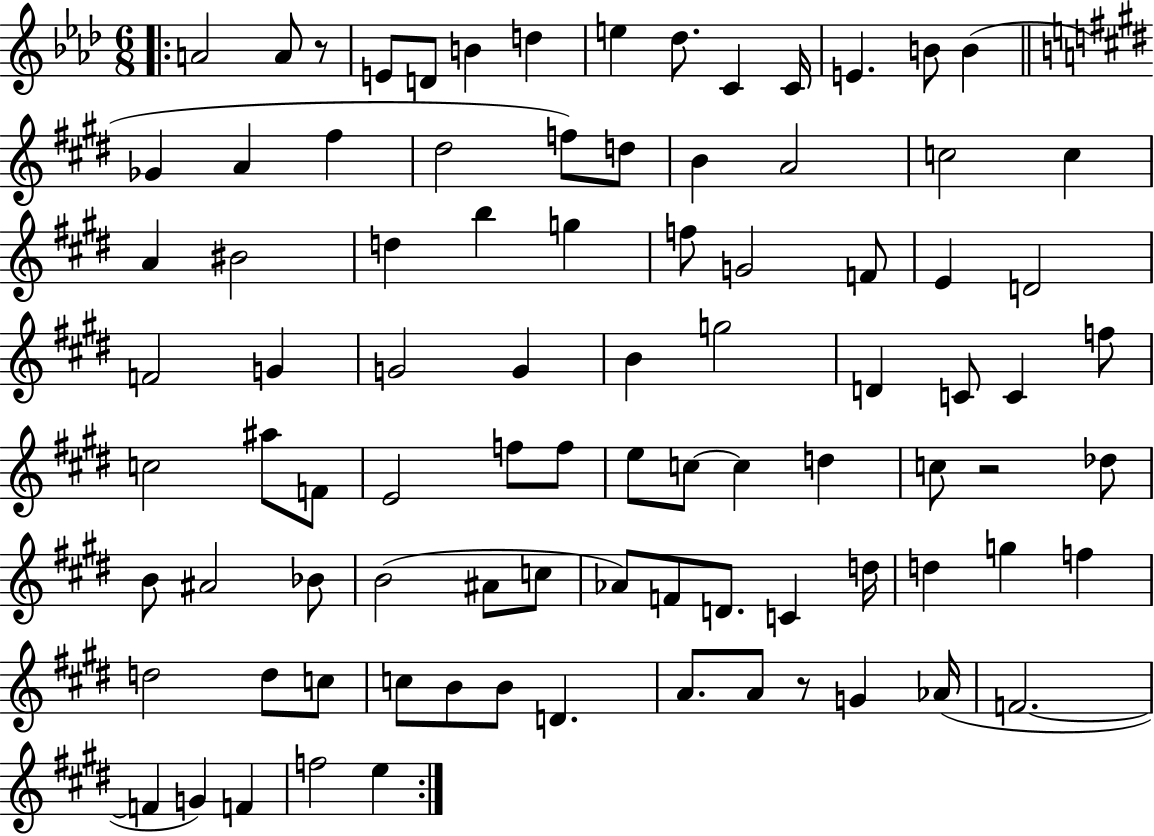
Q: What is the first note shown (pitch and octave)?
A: A4